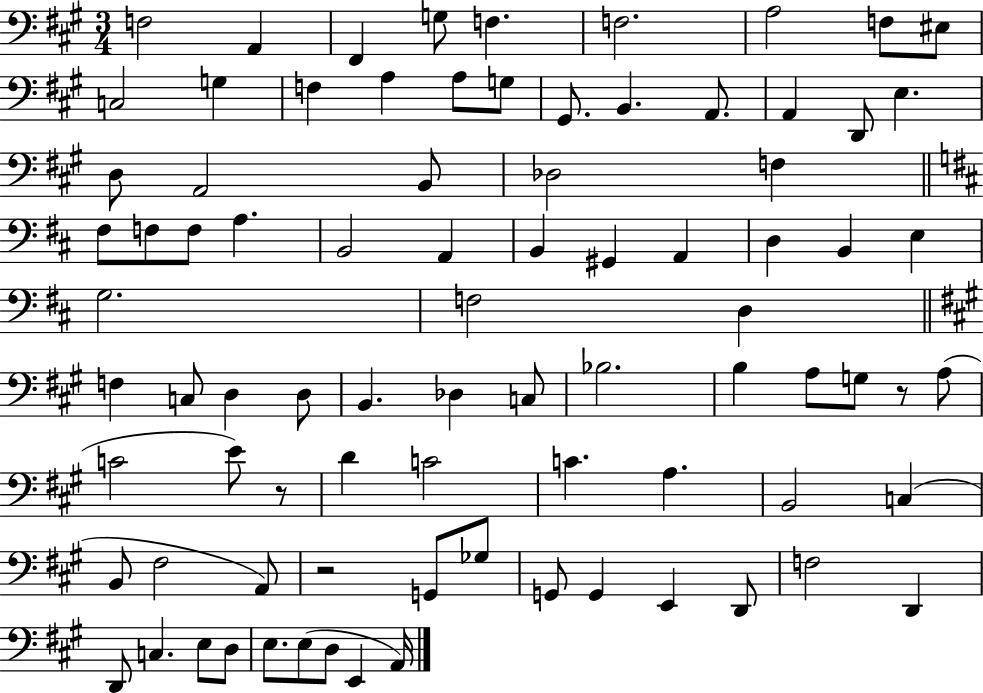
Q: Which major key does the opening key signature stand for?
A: A major